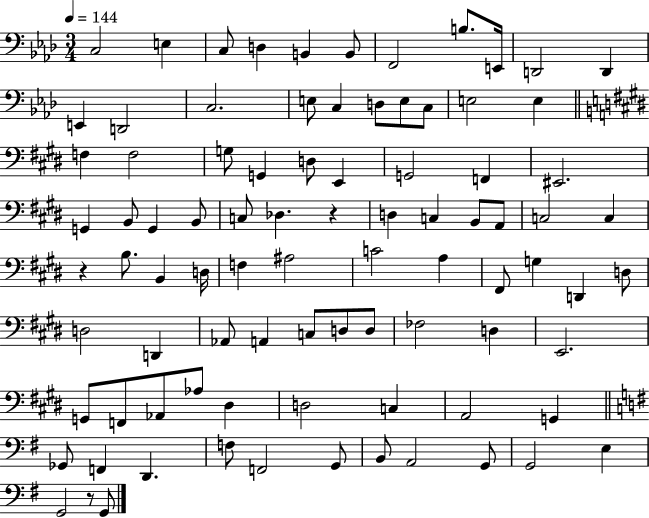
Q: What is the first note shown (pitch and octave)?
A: C3